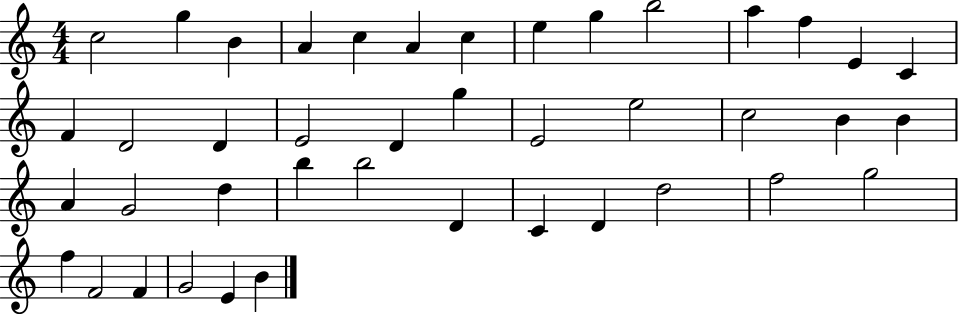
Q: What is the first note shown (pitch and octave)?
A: C5